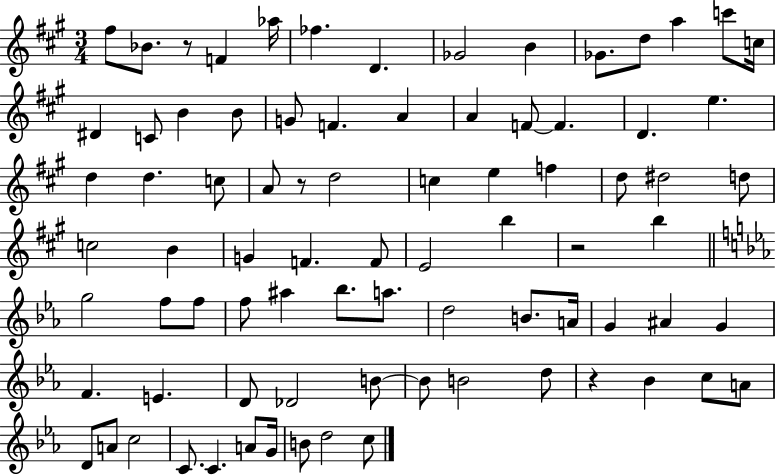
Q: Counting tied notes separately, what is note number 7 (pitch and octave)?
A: Gb4